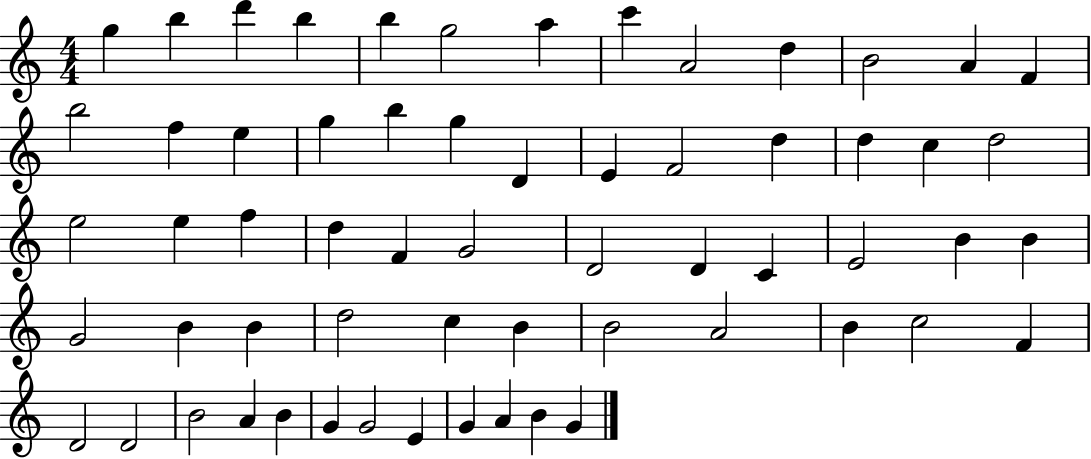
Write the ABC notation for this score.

X:1
T:
M:4/4
L:1/8
K:C
g2 b2 d'2 b2 | b2 g4 a2 | c'2 A4 d2 | B4 A2 F2 |
b4 f2 e2 | g2 b2 g2 D2 | E2 F4 d2 | d2 c2 d4 |
e4 e2 f2 | d2 F2 G4 | D4 D2 C2 | E4 B2 B2 |
G4 B2 B2 | d4 c2 B2 | B4 A4 | B2 c4 F2 |
D4 D4 | B4 A2 B2 | G2 G4 E2 | G2 A2 B2 G2 |]